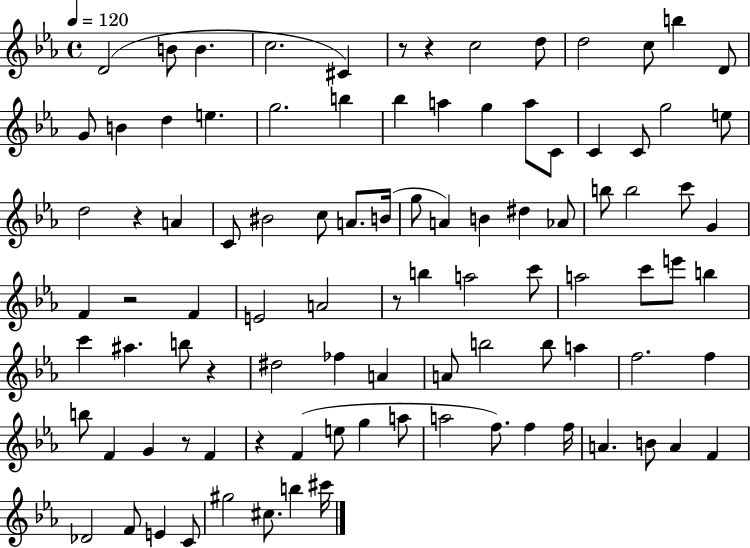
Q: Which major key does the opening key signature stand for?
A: Eb major